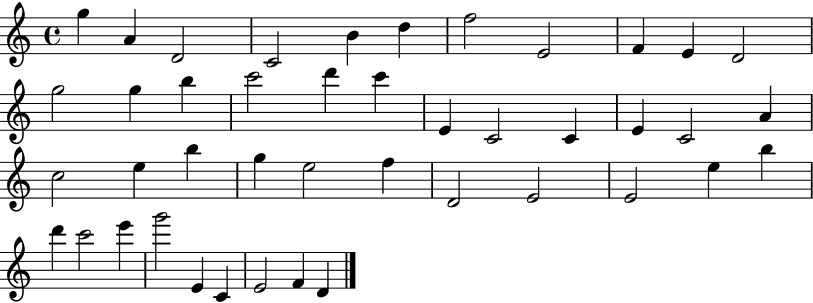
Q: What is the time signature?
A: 4/4